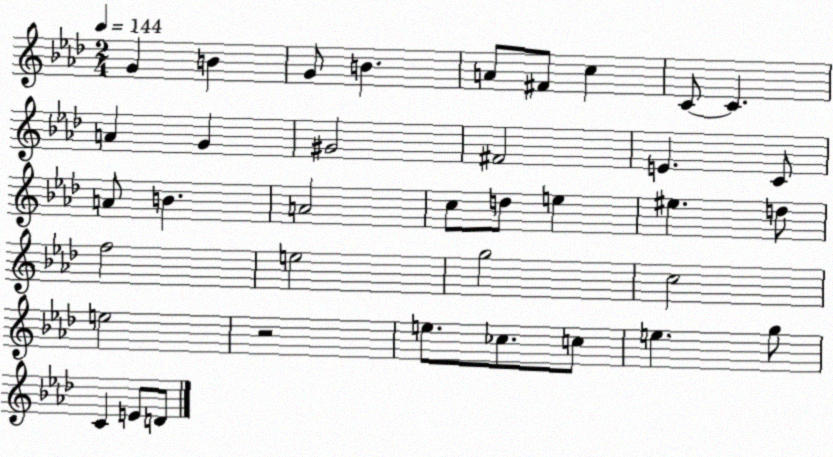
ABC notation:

X:1
T:
M:2/4
L:1/8
Q:1/4=144
K:Ab
G2 =B2 | G =B3 | =A ^F c2 | C- C3 |
=A2 G2 | ^G4 | ^F4 | =E3 C |
=A =B3 | =A4 | c =d =e2 | ^e3 =d |
f4 | =e4 | g4 | c4 |
=e4 | z4 | =e3/2 _c3/2 =c | =e3 g |
C2 =E =D |]